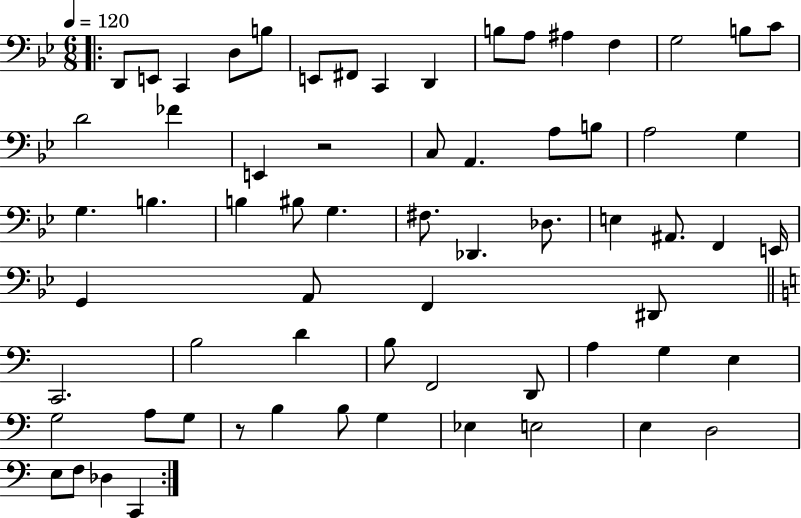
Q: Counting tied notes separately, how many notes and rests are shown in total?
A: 66